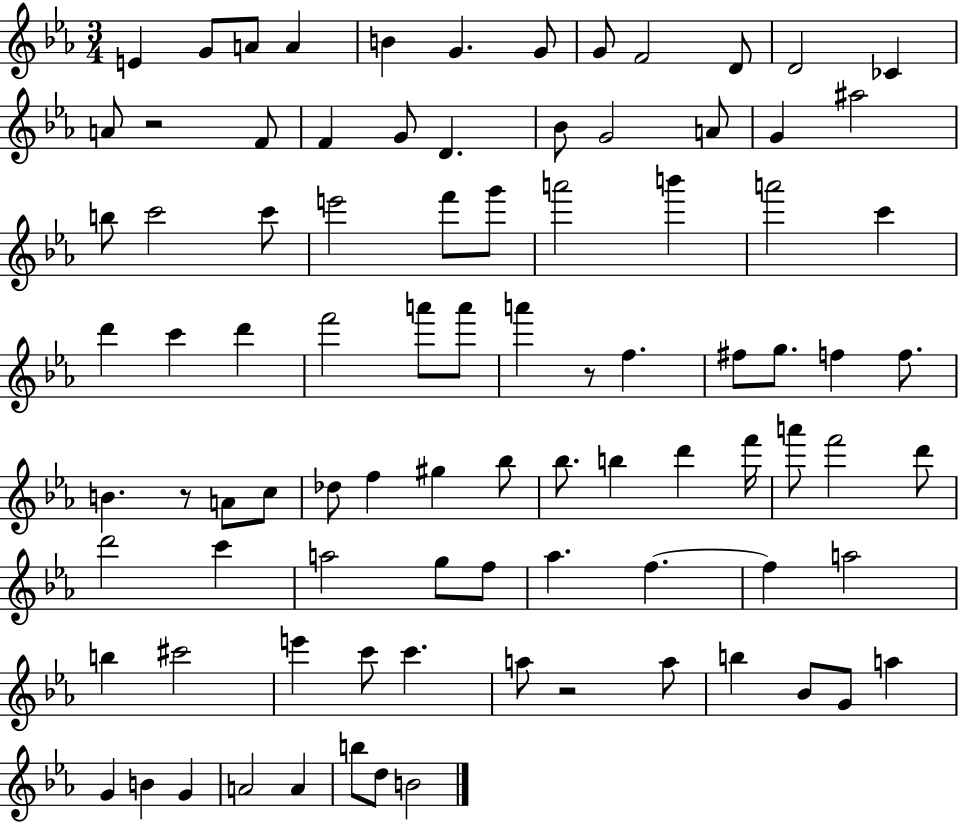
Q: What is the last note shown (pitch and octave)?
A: B4